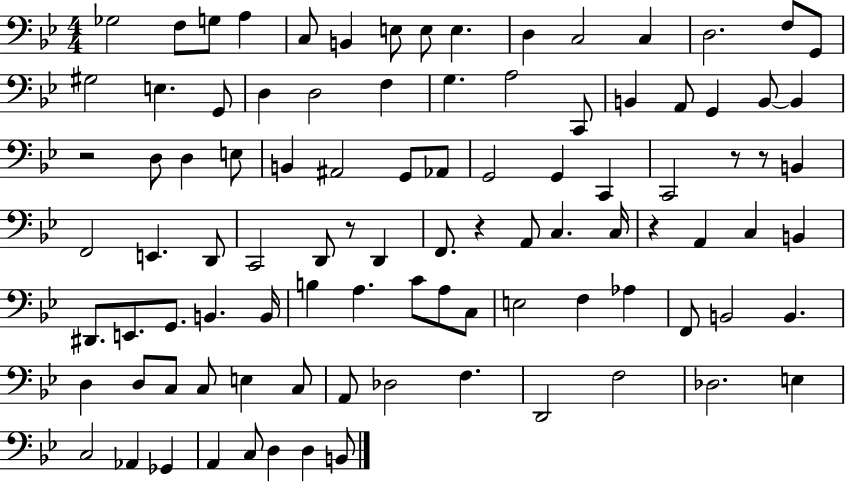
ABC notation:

X:1
T:
M:4/4
L:1/8
K:Bb clef=bass
_G,4 F, =G, A,2 | C, =B,,2 =E, =E, =E,3 | D,2 C,4 C,2 | D,6 F, G,, |
^G,4 =E,3 =G,, | D,2 D,4 F,2 | G,3 A,4 C,, | =B,,2 A,, G,,2 =B,,- =B,,2 |
z4 D, D,2 =E, | =B,,2 ^A,,4 G,, _A,, | G,,4 G,,2 C,,2 | C,,4 z z =B,,2 |
F,,4 =E,,3 D,, | C,,4 D,, z D,,2 | F,,3/2 z2 A,, C,3 C,/2 | z2 A,,2 C,2 =B,,2 |
^D,,3/2 =E,,3/2 G,,3/2 =B,,3 =B,,/2 | =B,2 A,3 C A, C, | =E,4 F,2 _A,2 | F,, =B,,4 =B,,3 |
D,2 D, C, C, =E,2 C, | A,, _D,4 F,3 | D,,4 F,4 | _D,6 =E,2 |
C,4 _A,,2 _G,,2 | A,,2 C, D,2 D,2 =B,, |]